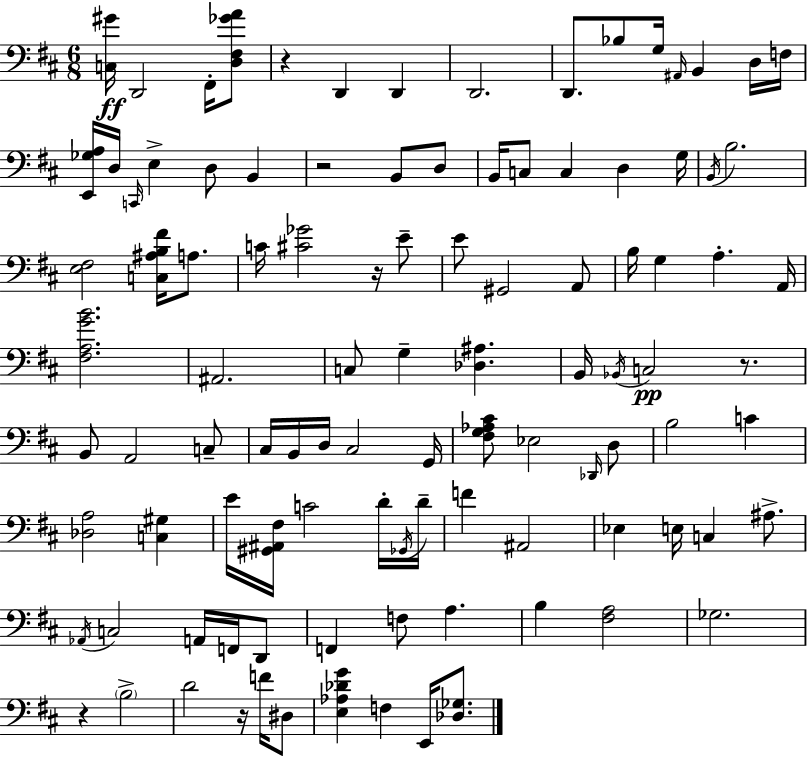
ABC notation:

X:1
T:
M:6/8
L:1/8
K:D clef=bass
!ff![=C,^G]/2 D,,4 .F,,/2 [D,F,_GA] | z2 D,,2 D,,2 | D,,6 | D,,3/2 _B, G,/2 {^A,,/2} =B,,2 D,/2 =F,/2 |
[E,,_G,A,]/2 D,/2 {=C,,/2} !accent!E,2 D, B,,2 | z4 B,, D, | B,,/2 =C, =C,2 D,2 G,/2 | {/B,,/2} B,6 |
[E,F,]4 [=C,^A,B,F]/2 =A,3/2 | =C/2 [^C_G]4 z/2 !tenuto!E | E ^G,,4 A,, | B,/2 G,2 .A,3 A,,/2 |
[F,A,GB]6 | ^A,,6 | =C, !tenuto!G,2 [_D,^A,]3 | B,,/2 {/_B,,/2} !pp!=C,4 z3/2 |
B,, A,,4 !tenuto!=C, | C,/2 B,,/2 D,/2 C,4 G,,/2 | [F,G,_A,C] _E,4 {_D,,/2} =D, | B,4 =C2 |
[_D,A,]4 [=C,^G,]2 | E/2 [^G,,^A,,F,]/2 =C4 .D/2 {/_G,,/2} !tenuto!D/2 | =F2 ^A,,4 | _E,2 =E,/2 =C,2 !accent!^A,3/2 |
{/_A,,/2} =C,4 =A,,/2 =F,,/2 D,, | =F,,2 =F, A,3 | B,2 [F,A,]4 | _G,6 |
z2 !accent!B,4 | D4 z/2 =F/2 ^D, | [E,_A,_DG]2 =F,2 E,,/2 [_D,_G,]3/2 |]